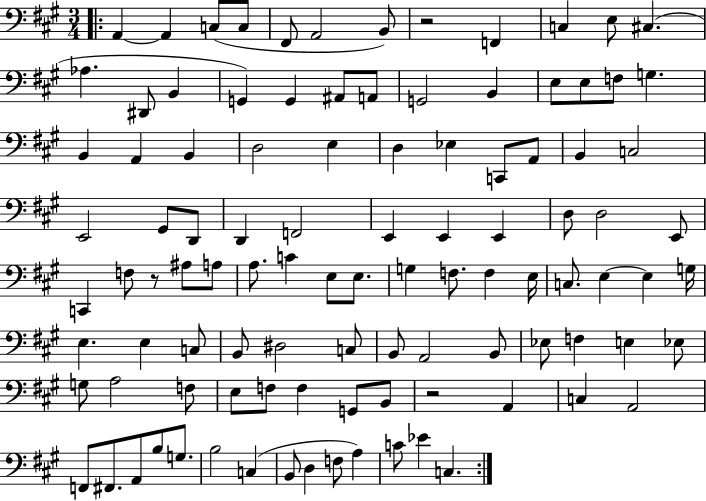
{
  \clef bass
  \numericTimeSignature
  \time 3/4
  \key a \major
  \repeat volta 2 { \bar ".|:" a,4~ a,4 c8( c8 | fis,8 a,2 b,8) | r2 f,4 | c4 e8 cis4.( | \break aes4. dis,8 b,4 | g,4) g,4 ais,8 a,8 | g,2 b,4 | e8 e8 f8 g4. | \break b,4 a,4 b,4 | d2 e4 | d4 ees4 c,8 a,8 | b,4 c2 | \break e,2 gis,8 d,8 | d,4 f,2 | e,4 e,4 e,4 | d8 d2 e,8 | \break c,4 f8 r8 ais8 a8 | a8. c'4 e8 e8. | g4 f8. f4 e16 | c8. e4~ e4 g16 | \break e4. e4 c8 | b,8 dis2 c8 | b,8 a,2 b,8 | ees8 f4 e4 ees8 | \break g8 a2 f8 | e8 f8 f4 g,8 b,8 | r2 a,4 | c4 a,2 | \break f,8 fis,8. a,8 b8 g8. | b2 c4( | b,8 d4 f8 a4) | c'8 ees'4 c4. | \break }
}